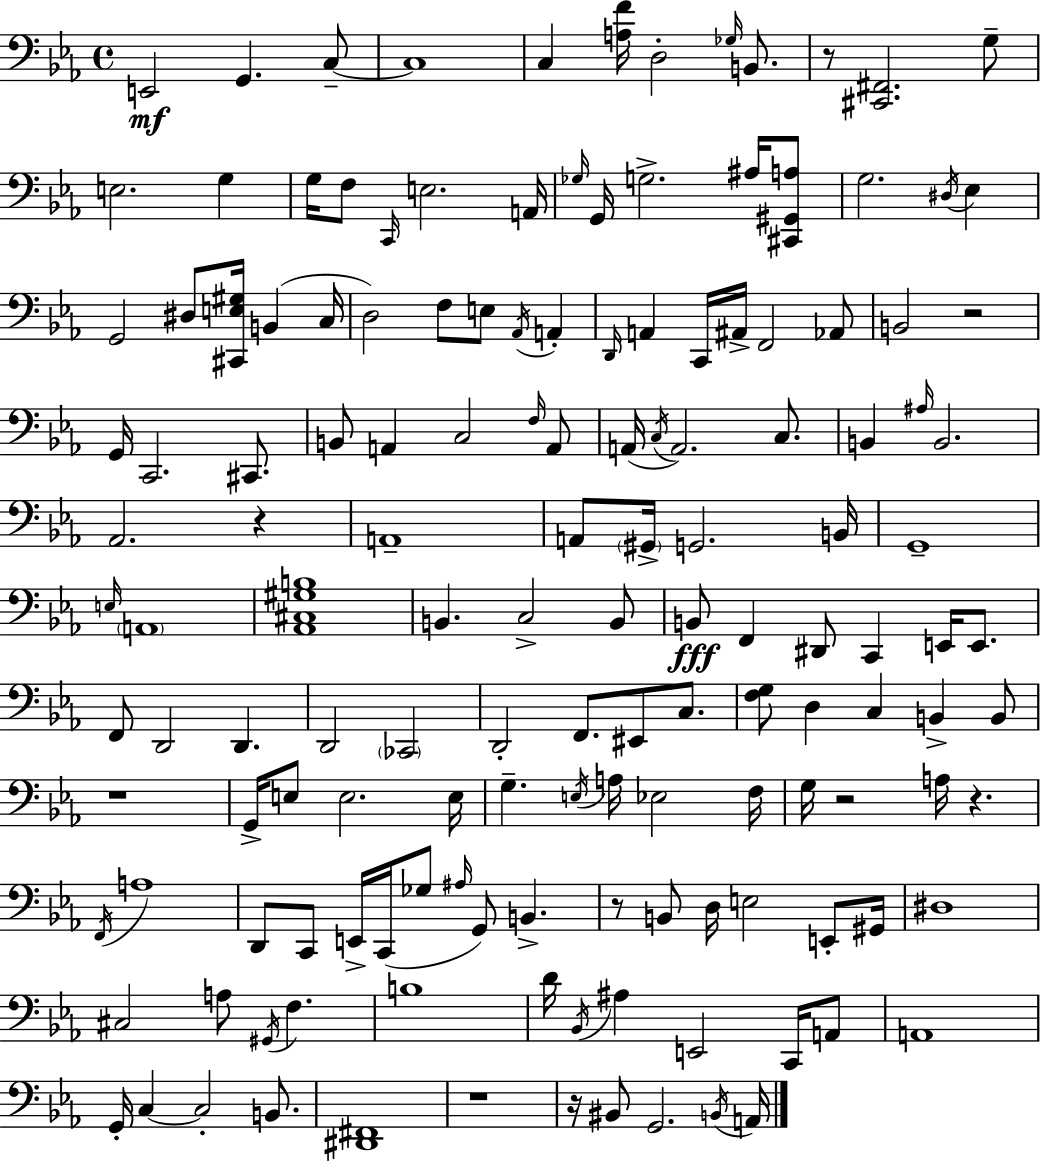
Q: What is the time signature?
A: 4/4